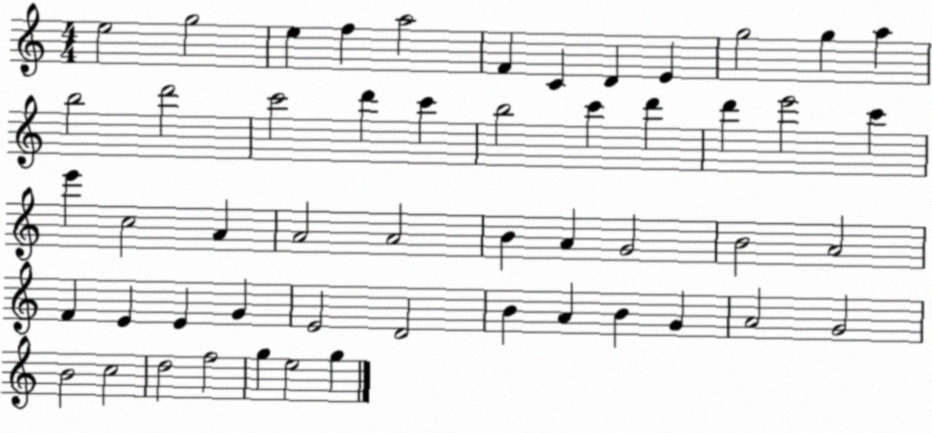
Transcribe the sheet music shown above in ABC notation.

X:1
T:
M:4/4
L:1/8
K:C
e4 g4 | e2 f2 a4 | F2 C2 D2 E2 | g4 g2 a2 |
b4 d'4 | c'4 d'2 c'2 | b4 c'2 d'2 | d'2 e'4 c'2 |
e'2 c4 A2 | A4 A4 | B2 A2 G4 | B4 A4 |
F2 E2 E2 G2 | E4 D4 | B2 A2 B2 G2 | A4 G4 |
B4 c4 | d4 f4 | g2 e4 g2 |]